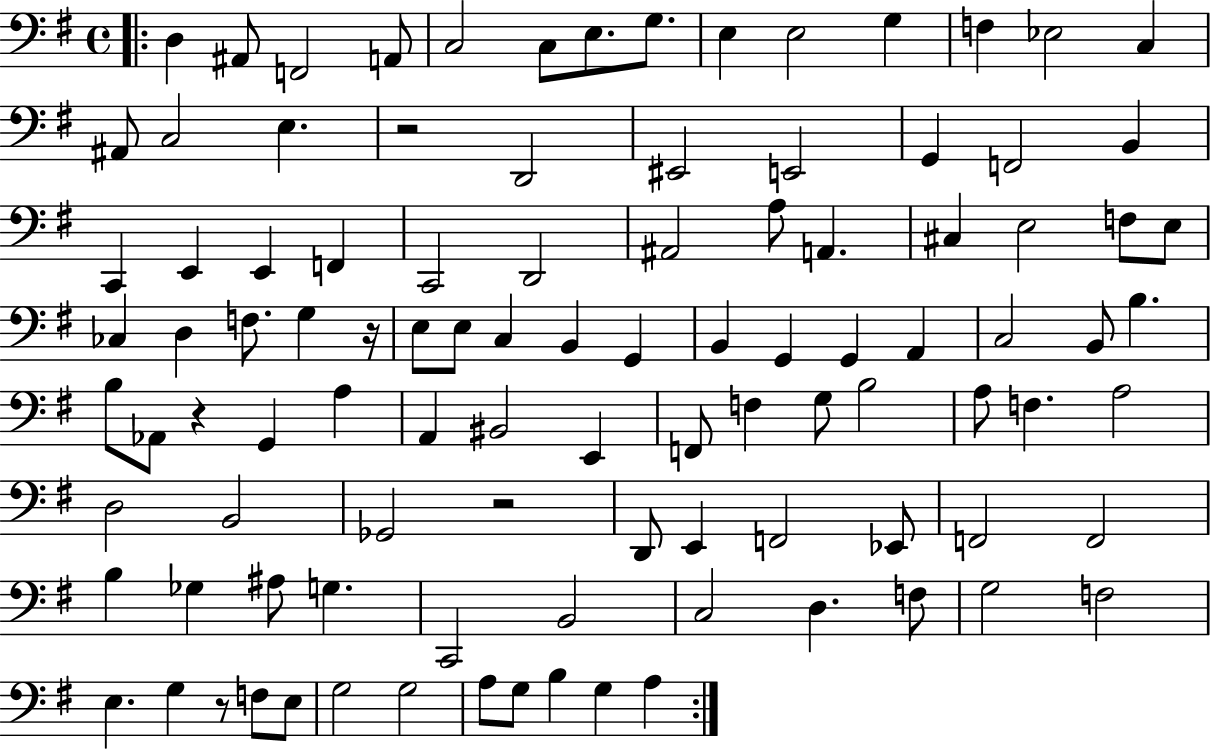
{
  \clef bass
  \time 4/4
  \defaultTimeSignature
  \key g \major
  \repeat volta 2 { \bar ".|:" d4 ais,8 f,2 a,8 | c2 c8 e8. g8. | e4 e2 g4 | f4 ees2 c4 | \break ais,8 c2 e4. | r2 d,2 | eis,2 e,2 | g,4 f,2 b,4 | \break c,4 e,4 e,4 f,4 | c,2 d,2 | ais,2 a8 a,4. | cis4 e2 f8 e8 | \break ces4 d4 f8. g4 r16 | e8 e8 c4 b,4 g,4 | b,4 g,4 g,4 a,4 | c2 b,8 b4. | \break b8 aes,8 r4 g,4 a4 | a,4 bis,2 e,4 | f,8 f4 g8 b2 | a8 f4. a2 | \break d2 b,2 | ges,2 r2 | d,8 e,4 f,2 ees,8 | f,2 f,2 | \break b4 ges4 ais8 g4. | c,2 b,2 | c2 d4. f8 | g2 f2 | \break e4. g4 r8 f8 e8 | g2 g2 | a8 g8 b4 g4 a4 | }
}